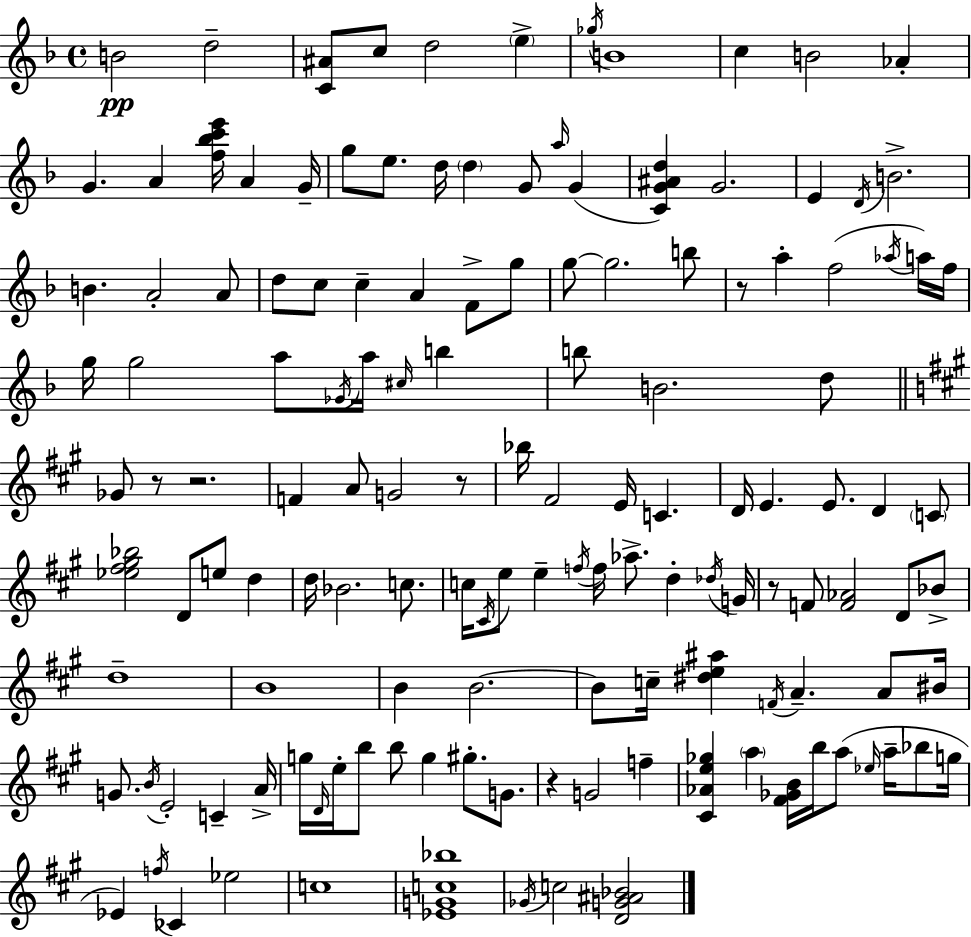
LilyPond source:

{
  \clef treble
  \time 4/4
  \defaultTimeSignature
  \key d \minor
  b'2\pp d''2-- | <c' ais'>8 c''8 d''2 \parenthesize e''4-> | \acciaccatura { ges''16 } b'1 | c''4 b'2 aes'4-. | \break g'4. a'4 <f'' bes'' c''' e'''>16 a'4 g'16-- | g''8 e''8. d''16 \parenthesize d''4 g'8 \grace { a''16 }( g'4 | <c' g' ais' d''>4) g'2. | e'4 \acciaccatura { d'16 } b'2.-> | \break b'4. a'2-. a'8 | d''8 c''8 c''4-- a'4 f'8-> g''8 | g''8~ g''2. b''8 | r8 a''4-. f''2( \acciaccatura { aes''16 } a''16) f''16 | \break g''16 g''2 a''8 \acciaccatura { ges'16 } a''16 \grace { cis''16 } b''4 | b''8 b'2. d''8 | \bar "||" \break \key a \major ges'8 r8 r2. | f'4 a'8 g'2 r8 | bes''16 fis'2 e'16 c'4. | d'16 e'4. e'8. d'4 \parenthesize c'8 | \break <ees'' fis'' gis'' bes''>2 d'8 e''8 d''4 | d''16 bes'2. c''8. | c''16 \acciaccatura { cis'16 } e''8 e''4-- \acciaccatura { f''16 } f''16 aes''8.-> d''4-. \acciaccatura { des''16 } g'16 | r8 f'8 <f' aes'>2 d'8 bes'8-> | \break d''1-- | b'1 | b'4 b'2.~ | b'8 c''16-- <dis'' e'' ais''>4 \acciaccatura { f'16 } a'4.-- a'8 bis'16 | \break g'8. \acciaccatura { b'16 } e'2-. c'4-- a'16-> | g''16 \grace { d'16 } e''16-. b''8 b''8 g''4 gis''8.-. g'8. | r4 g'2 f''4-- | <cis' aes' e'' ges''>4 \parenthesize a''4 <fis' ges' b'>16 b''16 a''8( \grace { ees''16 } a''16-- bes''8 g''16 | \break ees'4) \acciaccatura { f''16 } ces'4 ees''2 | c''1 | <ees' g' c'' bes''>1 | \acciaccatura { ges'16 } c''2 <d' g' ais' bes'>2 | \break \bar "|."
}